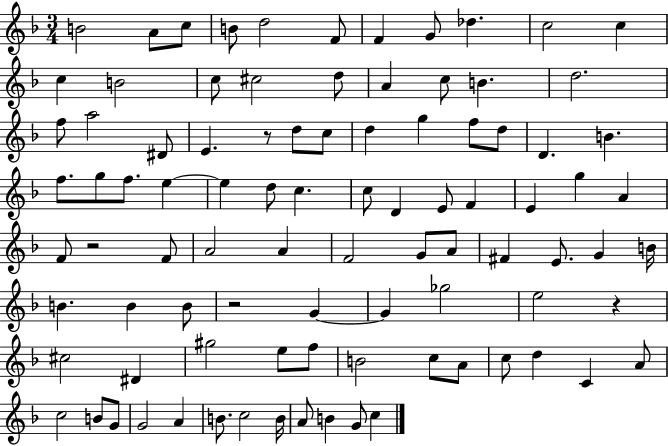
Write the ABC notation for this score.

X:1
T:
M:3/4
L:1/8
K:F
=B4 A c | =B d4 F | F2 G _d3 | c4 c2 |
c2 =B4 | c ^c4 d | A2 c =B3 | d6 |
f a4 ^D | E3 z d c | d2 g2 f d | D3 =B3 |
f3/2 g f3/2 e2- | e2 d c3 | c D2 E F2 | E2 g2 A2 |
F z4 F | A4 A2 | F4 G A | ^F2 E3/2 G2 =B/2 |
=B3 =B2 =B | z4 G2- | G2 _g4 | e4 z2 |
^c4 ^D2 | ^g4 e f | =B4 c A | c d2 C2 A |
c4 =B G | G4 A2 | =B3/2 c4 =B/2 | A =B2 G c2 |]